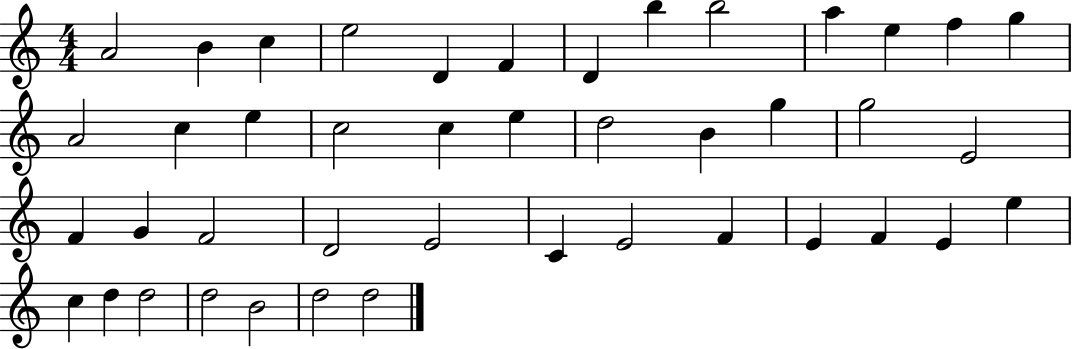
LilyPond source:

{
  \clef treble
  \numericTimeSignature
  \time 4/4
  \key c \major
  a'2 b'4 c''4 | e''2 d'4 f'4 | d'4 b''4 b''2 | a''4 e''4 f''4 g''4 | \break a'2 c''4 e''4 | c''2 c''4 e''4 | d''2 b'4 g''4 | g''2 e'2 | \break f'4 g'4 f'2 | d'2 e'2 | c'4 e'2 f'4 | e'4 f'4 e'4 e''4 | \break c''4 d''4 d''2 | d''2 b'2 | d''2 d''2 | \bar "|."
}